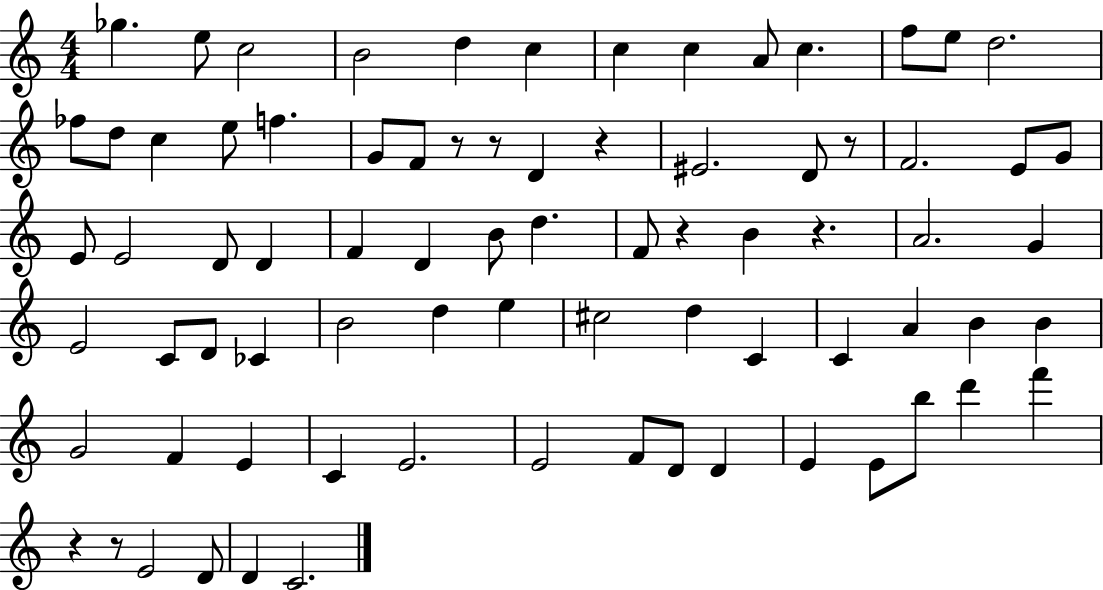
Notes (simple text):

Gb5/q. E5/e C5/h B4/h D5/q C5/q C5/q C5/q A4/e C5/q. F5/e E5/e D5/h. Fb5/e D5/e C5/q E5/e F5/q. G4/e F4/e R/e R/e D4/q R/q E#4/h. D4/e R/e F4/h. E4/e G4/e E4/e E4/h D4/e D4/q F4/q D4/q B4/e D5/q. F4/e R/q B4/q R/q. A4/h. G4/q E4/h C4/e D4/e Cb4/q B4/h D5/q E5/q C#5/h D5/q C4/q C4/q A4/q B4/q B4/q G4/h F4/q E4/q C4/q E4/h. E4/h F4/e D4/e D4/q E4/q E4/e B5/e D6/q F6/q R/q R/e E4/h D4/e D4/q C4/h.